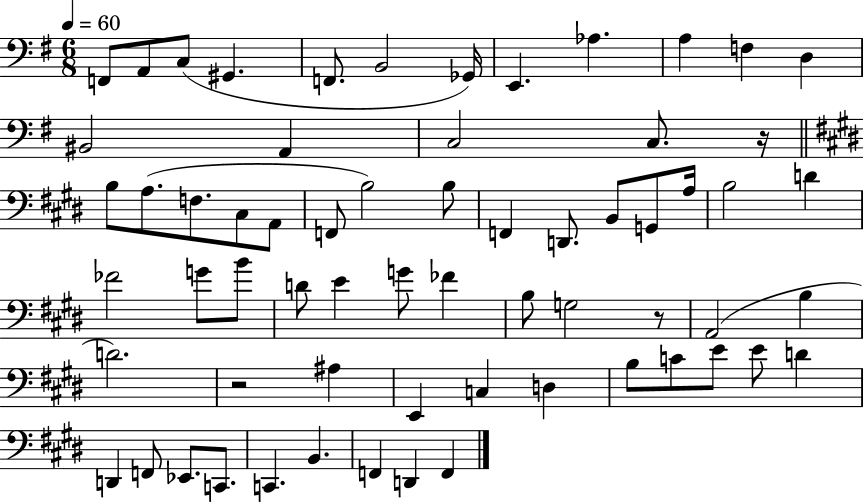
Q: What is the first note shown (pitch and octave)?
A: F2